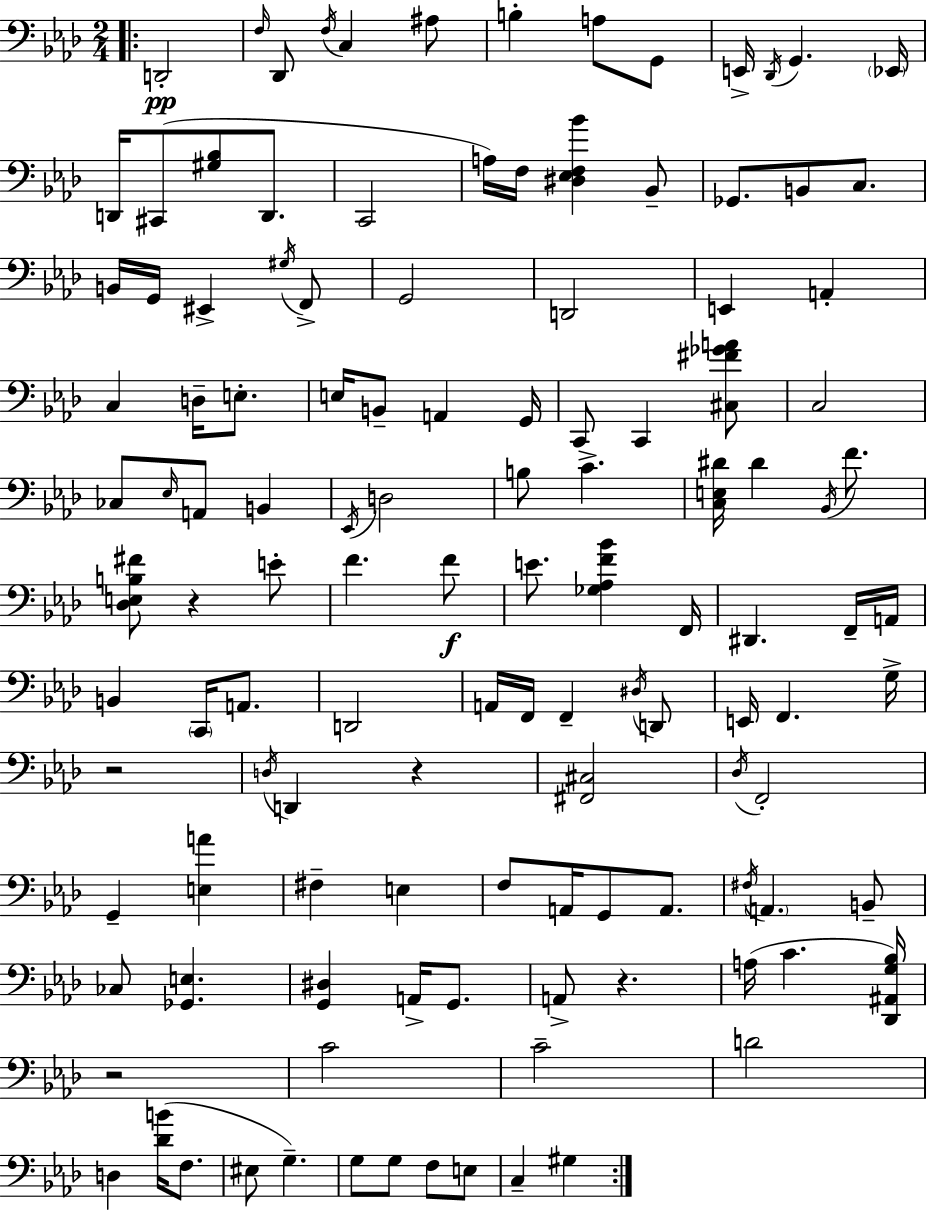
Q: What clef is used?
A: bass